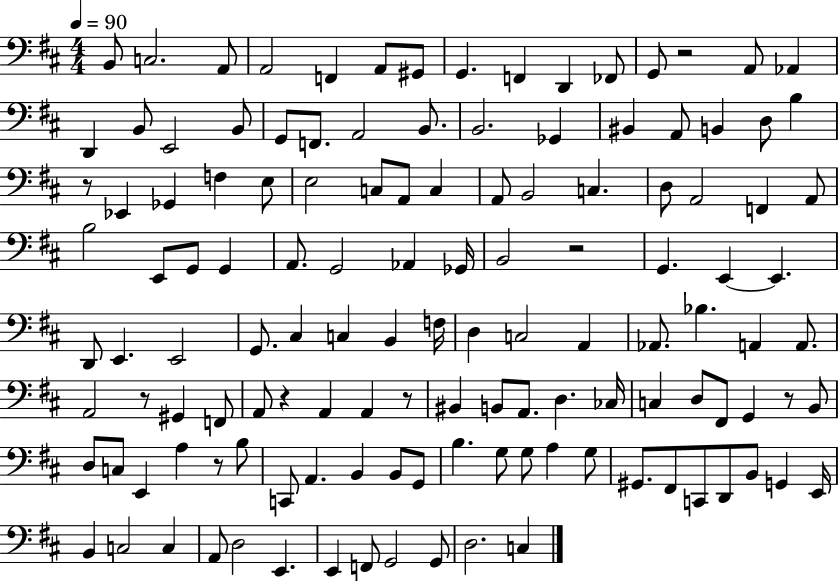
X:1
T:
M:4/4
L:1/8
Q:1/4=90
K:D clef=bass
B,, =C,6 A,, | A,,4 =F,,2 A,, ^G,, | G,,3 =F,,2 D,,2 _F,, | G,, z4 A,, _A,,2 |
D,,2 B,, E,,4 B,, | G,, =F,,3/2 A,,4 B,,3/2 | B,,6 _G,,2 | ^B,,2 A,, =B,,2 D, =B,2 |
z _E,,2 _G,,2 =F,2 =E, | E,4 =C, A,, =C,2 | A,, B,,4 =C,3 | D, A,,4 =F,,2 A,, |
B,4 E,, G,, G,,2 | A,,3/2 G,,4 _A,,2 _G,,/2 | B,,4 z4 | G,,3 E,,2- E,,3 |
D,, E,,3 E,,4 | G,,3/2 C,2 =C,2 B,,2 =F,/2 | D,2 =C,4 A,,2 | _A,,3/2 _B,3 =A,,2 =A,,3/2 |
A,,4 z ^G,,2 =F,, | A,, z2 A,,2 A,,2 z | ^B,,2 =B,, A,,3/2 D,3 _C,/2 | =C,2 D, F,, G,,2 z B,, |
D, =C, E,,2 A,2 z B, | =C,, A,,3 B,,2 B,, G,, | B,3 G, G, A,2 G, | ^G,,3/2 F,, =C,, D,, B,, =G,,2 E,,/2 |
B,,2 =C,4 =C,2 | A,, D,4 E,,3 | E,,2 =F,, G,,4 G,, | D,6 =C,2 |]